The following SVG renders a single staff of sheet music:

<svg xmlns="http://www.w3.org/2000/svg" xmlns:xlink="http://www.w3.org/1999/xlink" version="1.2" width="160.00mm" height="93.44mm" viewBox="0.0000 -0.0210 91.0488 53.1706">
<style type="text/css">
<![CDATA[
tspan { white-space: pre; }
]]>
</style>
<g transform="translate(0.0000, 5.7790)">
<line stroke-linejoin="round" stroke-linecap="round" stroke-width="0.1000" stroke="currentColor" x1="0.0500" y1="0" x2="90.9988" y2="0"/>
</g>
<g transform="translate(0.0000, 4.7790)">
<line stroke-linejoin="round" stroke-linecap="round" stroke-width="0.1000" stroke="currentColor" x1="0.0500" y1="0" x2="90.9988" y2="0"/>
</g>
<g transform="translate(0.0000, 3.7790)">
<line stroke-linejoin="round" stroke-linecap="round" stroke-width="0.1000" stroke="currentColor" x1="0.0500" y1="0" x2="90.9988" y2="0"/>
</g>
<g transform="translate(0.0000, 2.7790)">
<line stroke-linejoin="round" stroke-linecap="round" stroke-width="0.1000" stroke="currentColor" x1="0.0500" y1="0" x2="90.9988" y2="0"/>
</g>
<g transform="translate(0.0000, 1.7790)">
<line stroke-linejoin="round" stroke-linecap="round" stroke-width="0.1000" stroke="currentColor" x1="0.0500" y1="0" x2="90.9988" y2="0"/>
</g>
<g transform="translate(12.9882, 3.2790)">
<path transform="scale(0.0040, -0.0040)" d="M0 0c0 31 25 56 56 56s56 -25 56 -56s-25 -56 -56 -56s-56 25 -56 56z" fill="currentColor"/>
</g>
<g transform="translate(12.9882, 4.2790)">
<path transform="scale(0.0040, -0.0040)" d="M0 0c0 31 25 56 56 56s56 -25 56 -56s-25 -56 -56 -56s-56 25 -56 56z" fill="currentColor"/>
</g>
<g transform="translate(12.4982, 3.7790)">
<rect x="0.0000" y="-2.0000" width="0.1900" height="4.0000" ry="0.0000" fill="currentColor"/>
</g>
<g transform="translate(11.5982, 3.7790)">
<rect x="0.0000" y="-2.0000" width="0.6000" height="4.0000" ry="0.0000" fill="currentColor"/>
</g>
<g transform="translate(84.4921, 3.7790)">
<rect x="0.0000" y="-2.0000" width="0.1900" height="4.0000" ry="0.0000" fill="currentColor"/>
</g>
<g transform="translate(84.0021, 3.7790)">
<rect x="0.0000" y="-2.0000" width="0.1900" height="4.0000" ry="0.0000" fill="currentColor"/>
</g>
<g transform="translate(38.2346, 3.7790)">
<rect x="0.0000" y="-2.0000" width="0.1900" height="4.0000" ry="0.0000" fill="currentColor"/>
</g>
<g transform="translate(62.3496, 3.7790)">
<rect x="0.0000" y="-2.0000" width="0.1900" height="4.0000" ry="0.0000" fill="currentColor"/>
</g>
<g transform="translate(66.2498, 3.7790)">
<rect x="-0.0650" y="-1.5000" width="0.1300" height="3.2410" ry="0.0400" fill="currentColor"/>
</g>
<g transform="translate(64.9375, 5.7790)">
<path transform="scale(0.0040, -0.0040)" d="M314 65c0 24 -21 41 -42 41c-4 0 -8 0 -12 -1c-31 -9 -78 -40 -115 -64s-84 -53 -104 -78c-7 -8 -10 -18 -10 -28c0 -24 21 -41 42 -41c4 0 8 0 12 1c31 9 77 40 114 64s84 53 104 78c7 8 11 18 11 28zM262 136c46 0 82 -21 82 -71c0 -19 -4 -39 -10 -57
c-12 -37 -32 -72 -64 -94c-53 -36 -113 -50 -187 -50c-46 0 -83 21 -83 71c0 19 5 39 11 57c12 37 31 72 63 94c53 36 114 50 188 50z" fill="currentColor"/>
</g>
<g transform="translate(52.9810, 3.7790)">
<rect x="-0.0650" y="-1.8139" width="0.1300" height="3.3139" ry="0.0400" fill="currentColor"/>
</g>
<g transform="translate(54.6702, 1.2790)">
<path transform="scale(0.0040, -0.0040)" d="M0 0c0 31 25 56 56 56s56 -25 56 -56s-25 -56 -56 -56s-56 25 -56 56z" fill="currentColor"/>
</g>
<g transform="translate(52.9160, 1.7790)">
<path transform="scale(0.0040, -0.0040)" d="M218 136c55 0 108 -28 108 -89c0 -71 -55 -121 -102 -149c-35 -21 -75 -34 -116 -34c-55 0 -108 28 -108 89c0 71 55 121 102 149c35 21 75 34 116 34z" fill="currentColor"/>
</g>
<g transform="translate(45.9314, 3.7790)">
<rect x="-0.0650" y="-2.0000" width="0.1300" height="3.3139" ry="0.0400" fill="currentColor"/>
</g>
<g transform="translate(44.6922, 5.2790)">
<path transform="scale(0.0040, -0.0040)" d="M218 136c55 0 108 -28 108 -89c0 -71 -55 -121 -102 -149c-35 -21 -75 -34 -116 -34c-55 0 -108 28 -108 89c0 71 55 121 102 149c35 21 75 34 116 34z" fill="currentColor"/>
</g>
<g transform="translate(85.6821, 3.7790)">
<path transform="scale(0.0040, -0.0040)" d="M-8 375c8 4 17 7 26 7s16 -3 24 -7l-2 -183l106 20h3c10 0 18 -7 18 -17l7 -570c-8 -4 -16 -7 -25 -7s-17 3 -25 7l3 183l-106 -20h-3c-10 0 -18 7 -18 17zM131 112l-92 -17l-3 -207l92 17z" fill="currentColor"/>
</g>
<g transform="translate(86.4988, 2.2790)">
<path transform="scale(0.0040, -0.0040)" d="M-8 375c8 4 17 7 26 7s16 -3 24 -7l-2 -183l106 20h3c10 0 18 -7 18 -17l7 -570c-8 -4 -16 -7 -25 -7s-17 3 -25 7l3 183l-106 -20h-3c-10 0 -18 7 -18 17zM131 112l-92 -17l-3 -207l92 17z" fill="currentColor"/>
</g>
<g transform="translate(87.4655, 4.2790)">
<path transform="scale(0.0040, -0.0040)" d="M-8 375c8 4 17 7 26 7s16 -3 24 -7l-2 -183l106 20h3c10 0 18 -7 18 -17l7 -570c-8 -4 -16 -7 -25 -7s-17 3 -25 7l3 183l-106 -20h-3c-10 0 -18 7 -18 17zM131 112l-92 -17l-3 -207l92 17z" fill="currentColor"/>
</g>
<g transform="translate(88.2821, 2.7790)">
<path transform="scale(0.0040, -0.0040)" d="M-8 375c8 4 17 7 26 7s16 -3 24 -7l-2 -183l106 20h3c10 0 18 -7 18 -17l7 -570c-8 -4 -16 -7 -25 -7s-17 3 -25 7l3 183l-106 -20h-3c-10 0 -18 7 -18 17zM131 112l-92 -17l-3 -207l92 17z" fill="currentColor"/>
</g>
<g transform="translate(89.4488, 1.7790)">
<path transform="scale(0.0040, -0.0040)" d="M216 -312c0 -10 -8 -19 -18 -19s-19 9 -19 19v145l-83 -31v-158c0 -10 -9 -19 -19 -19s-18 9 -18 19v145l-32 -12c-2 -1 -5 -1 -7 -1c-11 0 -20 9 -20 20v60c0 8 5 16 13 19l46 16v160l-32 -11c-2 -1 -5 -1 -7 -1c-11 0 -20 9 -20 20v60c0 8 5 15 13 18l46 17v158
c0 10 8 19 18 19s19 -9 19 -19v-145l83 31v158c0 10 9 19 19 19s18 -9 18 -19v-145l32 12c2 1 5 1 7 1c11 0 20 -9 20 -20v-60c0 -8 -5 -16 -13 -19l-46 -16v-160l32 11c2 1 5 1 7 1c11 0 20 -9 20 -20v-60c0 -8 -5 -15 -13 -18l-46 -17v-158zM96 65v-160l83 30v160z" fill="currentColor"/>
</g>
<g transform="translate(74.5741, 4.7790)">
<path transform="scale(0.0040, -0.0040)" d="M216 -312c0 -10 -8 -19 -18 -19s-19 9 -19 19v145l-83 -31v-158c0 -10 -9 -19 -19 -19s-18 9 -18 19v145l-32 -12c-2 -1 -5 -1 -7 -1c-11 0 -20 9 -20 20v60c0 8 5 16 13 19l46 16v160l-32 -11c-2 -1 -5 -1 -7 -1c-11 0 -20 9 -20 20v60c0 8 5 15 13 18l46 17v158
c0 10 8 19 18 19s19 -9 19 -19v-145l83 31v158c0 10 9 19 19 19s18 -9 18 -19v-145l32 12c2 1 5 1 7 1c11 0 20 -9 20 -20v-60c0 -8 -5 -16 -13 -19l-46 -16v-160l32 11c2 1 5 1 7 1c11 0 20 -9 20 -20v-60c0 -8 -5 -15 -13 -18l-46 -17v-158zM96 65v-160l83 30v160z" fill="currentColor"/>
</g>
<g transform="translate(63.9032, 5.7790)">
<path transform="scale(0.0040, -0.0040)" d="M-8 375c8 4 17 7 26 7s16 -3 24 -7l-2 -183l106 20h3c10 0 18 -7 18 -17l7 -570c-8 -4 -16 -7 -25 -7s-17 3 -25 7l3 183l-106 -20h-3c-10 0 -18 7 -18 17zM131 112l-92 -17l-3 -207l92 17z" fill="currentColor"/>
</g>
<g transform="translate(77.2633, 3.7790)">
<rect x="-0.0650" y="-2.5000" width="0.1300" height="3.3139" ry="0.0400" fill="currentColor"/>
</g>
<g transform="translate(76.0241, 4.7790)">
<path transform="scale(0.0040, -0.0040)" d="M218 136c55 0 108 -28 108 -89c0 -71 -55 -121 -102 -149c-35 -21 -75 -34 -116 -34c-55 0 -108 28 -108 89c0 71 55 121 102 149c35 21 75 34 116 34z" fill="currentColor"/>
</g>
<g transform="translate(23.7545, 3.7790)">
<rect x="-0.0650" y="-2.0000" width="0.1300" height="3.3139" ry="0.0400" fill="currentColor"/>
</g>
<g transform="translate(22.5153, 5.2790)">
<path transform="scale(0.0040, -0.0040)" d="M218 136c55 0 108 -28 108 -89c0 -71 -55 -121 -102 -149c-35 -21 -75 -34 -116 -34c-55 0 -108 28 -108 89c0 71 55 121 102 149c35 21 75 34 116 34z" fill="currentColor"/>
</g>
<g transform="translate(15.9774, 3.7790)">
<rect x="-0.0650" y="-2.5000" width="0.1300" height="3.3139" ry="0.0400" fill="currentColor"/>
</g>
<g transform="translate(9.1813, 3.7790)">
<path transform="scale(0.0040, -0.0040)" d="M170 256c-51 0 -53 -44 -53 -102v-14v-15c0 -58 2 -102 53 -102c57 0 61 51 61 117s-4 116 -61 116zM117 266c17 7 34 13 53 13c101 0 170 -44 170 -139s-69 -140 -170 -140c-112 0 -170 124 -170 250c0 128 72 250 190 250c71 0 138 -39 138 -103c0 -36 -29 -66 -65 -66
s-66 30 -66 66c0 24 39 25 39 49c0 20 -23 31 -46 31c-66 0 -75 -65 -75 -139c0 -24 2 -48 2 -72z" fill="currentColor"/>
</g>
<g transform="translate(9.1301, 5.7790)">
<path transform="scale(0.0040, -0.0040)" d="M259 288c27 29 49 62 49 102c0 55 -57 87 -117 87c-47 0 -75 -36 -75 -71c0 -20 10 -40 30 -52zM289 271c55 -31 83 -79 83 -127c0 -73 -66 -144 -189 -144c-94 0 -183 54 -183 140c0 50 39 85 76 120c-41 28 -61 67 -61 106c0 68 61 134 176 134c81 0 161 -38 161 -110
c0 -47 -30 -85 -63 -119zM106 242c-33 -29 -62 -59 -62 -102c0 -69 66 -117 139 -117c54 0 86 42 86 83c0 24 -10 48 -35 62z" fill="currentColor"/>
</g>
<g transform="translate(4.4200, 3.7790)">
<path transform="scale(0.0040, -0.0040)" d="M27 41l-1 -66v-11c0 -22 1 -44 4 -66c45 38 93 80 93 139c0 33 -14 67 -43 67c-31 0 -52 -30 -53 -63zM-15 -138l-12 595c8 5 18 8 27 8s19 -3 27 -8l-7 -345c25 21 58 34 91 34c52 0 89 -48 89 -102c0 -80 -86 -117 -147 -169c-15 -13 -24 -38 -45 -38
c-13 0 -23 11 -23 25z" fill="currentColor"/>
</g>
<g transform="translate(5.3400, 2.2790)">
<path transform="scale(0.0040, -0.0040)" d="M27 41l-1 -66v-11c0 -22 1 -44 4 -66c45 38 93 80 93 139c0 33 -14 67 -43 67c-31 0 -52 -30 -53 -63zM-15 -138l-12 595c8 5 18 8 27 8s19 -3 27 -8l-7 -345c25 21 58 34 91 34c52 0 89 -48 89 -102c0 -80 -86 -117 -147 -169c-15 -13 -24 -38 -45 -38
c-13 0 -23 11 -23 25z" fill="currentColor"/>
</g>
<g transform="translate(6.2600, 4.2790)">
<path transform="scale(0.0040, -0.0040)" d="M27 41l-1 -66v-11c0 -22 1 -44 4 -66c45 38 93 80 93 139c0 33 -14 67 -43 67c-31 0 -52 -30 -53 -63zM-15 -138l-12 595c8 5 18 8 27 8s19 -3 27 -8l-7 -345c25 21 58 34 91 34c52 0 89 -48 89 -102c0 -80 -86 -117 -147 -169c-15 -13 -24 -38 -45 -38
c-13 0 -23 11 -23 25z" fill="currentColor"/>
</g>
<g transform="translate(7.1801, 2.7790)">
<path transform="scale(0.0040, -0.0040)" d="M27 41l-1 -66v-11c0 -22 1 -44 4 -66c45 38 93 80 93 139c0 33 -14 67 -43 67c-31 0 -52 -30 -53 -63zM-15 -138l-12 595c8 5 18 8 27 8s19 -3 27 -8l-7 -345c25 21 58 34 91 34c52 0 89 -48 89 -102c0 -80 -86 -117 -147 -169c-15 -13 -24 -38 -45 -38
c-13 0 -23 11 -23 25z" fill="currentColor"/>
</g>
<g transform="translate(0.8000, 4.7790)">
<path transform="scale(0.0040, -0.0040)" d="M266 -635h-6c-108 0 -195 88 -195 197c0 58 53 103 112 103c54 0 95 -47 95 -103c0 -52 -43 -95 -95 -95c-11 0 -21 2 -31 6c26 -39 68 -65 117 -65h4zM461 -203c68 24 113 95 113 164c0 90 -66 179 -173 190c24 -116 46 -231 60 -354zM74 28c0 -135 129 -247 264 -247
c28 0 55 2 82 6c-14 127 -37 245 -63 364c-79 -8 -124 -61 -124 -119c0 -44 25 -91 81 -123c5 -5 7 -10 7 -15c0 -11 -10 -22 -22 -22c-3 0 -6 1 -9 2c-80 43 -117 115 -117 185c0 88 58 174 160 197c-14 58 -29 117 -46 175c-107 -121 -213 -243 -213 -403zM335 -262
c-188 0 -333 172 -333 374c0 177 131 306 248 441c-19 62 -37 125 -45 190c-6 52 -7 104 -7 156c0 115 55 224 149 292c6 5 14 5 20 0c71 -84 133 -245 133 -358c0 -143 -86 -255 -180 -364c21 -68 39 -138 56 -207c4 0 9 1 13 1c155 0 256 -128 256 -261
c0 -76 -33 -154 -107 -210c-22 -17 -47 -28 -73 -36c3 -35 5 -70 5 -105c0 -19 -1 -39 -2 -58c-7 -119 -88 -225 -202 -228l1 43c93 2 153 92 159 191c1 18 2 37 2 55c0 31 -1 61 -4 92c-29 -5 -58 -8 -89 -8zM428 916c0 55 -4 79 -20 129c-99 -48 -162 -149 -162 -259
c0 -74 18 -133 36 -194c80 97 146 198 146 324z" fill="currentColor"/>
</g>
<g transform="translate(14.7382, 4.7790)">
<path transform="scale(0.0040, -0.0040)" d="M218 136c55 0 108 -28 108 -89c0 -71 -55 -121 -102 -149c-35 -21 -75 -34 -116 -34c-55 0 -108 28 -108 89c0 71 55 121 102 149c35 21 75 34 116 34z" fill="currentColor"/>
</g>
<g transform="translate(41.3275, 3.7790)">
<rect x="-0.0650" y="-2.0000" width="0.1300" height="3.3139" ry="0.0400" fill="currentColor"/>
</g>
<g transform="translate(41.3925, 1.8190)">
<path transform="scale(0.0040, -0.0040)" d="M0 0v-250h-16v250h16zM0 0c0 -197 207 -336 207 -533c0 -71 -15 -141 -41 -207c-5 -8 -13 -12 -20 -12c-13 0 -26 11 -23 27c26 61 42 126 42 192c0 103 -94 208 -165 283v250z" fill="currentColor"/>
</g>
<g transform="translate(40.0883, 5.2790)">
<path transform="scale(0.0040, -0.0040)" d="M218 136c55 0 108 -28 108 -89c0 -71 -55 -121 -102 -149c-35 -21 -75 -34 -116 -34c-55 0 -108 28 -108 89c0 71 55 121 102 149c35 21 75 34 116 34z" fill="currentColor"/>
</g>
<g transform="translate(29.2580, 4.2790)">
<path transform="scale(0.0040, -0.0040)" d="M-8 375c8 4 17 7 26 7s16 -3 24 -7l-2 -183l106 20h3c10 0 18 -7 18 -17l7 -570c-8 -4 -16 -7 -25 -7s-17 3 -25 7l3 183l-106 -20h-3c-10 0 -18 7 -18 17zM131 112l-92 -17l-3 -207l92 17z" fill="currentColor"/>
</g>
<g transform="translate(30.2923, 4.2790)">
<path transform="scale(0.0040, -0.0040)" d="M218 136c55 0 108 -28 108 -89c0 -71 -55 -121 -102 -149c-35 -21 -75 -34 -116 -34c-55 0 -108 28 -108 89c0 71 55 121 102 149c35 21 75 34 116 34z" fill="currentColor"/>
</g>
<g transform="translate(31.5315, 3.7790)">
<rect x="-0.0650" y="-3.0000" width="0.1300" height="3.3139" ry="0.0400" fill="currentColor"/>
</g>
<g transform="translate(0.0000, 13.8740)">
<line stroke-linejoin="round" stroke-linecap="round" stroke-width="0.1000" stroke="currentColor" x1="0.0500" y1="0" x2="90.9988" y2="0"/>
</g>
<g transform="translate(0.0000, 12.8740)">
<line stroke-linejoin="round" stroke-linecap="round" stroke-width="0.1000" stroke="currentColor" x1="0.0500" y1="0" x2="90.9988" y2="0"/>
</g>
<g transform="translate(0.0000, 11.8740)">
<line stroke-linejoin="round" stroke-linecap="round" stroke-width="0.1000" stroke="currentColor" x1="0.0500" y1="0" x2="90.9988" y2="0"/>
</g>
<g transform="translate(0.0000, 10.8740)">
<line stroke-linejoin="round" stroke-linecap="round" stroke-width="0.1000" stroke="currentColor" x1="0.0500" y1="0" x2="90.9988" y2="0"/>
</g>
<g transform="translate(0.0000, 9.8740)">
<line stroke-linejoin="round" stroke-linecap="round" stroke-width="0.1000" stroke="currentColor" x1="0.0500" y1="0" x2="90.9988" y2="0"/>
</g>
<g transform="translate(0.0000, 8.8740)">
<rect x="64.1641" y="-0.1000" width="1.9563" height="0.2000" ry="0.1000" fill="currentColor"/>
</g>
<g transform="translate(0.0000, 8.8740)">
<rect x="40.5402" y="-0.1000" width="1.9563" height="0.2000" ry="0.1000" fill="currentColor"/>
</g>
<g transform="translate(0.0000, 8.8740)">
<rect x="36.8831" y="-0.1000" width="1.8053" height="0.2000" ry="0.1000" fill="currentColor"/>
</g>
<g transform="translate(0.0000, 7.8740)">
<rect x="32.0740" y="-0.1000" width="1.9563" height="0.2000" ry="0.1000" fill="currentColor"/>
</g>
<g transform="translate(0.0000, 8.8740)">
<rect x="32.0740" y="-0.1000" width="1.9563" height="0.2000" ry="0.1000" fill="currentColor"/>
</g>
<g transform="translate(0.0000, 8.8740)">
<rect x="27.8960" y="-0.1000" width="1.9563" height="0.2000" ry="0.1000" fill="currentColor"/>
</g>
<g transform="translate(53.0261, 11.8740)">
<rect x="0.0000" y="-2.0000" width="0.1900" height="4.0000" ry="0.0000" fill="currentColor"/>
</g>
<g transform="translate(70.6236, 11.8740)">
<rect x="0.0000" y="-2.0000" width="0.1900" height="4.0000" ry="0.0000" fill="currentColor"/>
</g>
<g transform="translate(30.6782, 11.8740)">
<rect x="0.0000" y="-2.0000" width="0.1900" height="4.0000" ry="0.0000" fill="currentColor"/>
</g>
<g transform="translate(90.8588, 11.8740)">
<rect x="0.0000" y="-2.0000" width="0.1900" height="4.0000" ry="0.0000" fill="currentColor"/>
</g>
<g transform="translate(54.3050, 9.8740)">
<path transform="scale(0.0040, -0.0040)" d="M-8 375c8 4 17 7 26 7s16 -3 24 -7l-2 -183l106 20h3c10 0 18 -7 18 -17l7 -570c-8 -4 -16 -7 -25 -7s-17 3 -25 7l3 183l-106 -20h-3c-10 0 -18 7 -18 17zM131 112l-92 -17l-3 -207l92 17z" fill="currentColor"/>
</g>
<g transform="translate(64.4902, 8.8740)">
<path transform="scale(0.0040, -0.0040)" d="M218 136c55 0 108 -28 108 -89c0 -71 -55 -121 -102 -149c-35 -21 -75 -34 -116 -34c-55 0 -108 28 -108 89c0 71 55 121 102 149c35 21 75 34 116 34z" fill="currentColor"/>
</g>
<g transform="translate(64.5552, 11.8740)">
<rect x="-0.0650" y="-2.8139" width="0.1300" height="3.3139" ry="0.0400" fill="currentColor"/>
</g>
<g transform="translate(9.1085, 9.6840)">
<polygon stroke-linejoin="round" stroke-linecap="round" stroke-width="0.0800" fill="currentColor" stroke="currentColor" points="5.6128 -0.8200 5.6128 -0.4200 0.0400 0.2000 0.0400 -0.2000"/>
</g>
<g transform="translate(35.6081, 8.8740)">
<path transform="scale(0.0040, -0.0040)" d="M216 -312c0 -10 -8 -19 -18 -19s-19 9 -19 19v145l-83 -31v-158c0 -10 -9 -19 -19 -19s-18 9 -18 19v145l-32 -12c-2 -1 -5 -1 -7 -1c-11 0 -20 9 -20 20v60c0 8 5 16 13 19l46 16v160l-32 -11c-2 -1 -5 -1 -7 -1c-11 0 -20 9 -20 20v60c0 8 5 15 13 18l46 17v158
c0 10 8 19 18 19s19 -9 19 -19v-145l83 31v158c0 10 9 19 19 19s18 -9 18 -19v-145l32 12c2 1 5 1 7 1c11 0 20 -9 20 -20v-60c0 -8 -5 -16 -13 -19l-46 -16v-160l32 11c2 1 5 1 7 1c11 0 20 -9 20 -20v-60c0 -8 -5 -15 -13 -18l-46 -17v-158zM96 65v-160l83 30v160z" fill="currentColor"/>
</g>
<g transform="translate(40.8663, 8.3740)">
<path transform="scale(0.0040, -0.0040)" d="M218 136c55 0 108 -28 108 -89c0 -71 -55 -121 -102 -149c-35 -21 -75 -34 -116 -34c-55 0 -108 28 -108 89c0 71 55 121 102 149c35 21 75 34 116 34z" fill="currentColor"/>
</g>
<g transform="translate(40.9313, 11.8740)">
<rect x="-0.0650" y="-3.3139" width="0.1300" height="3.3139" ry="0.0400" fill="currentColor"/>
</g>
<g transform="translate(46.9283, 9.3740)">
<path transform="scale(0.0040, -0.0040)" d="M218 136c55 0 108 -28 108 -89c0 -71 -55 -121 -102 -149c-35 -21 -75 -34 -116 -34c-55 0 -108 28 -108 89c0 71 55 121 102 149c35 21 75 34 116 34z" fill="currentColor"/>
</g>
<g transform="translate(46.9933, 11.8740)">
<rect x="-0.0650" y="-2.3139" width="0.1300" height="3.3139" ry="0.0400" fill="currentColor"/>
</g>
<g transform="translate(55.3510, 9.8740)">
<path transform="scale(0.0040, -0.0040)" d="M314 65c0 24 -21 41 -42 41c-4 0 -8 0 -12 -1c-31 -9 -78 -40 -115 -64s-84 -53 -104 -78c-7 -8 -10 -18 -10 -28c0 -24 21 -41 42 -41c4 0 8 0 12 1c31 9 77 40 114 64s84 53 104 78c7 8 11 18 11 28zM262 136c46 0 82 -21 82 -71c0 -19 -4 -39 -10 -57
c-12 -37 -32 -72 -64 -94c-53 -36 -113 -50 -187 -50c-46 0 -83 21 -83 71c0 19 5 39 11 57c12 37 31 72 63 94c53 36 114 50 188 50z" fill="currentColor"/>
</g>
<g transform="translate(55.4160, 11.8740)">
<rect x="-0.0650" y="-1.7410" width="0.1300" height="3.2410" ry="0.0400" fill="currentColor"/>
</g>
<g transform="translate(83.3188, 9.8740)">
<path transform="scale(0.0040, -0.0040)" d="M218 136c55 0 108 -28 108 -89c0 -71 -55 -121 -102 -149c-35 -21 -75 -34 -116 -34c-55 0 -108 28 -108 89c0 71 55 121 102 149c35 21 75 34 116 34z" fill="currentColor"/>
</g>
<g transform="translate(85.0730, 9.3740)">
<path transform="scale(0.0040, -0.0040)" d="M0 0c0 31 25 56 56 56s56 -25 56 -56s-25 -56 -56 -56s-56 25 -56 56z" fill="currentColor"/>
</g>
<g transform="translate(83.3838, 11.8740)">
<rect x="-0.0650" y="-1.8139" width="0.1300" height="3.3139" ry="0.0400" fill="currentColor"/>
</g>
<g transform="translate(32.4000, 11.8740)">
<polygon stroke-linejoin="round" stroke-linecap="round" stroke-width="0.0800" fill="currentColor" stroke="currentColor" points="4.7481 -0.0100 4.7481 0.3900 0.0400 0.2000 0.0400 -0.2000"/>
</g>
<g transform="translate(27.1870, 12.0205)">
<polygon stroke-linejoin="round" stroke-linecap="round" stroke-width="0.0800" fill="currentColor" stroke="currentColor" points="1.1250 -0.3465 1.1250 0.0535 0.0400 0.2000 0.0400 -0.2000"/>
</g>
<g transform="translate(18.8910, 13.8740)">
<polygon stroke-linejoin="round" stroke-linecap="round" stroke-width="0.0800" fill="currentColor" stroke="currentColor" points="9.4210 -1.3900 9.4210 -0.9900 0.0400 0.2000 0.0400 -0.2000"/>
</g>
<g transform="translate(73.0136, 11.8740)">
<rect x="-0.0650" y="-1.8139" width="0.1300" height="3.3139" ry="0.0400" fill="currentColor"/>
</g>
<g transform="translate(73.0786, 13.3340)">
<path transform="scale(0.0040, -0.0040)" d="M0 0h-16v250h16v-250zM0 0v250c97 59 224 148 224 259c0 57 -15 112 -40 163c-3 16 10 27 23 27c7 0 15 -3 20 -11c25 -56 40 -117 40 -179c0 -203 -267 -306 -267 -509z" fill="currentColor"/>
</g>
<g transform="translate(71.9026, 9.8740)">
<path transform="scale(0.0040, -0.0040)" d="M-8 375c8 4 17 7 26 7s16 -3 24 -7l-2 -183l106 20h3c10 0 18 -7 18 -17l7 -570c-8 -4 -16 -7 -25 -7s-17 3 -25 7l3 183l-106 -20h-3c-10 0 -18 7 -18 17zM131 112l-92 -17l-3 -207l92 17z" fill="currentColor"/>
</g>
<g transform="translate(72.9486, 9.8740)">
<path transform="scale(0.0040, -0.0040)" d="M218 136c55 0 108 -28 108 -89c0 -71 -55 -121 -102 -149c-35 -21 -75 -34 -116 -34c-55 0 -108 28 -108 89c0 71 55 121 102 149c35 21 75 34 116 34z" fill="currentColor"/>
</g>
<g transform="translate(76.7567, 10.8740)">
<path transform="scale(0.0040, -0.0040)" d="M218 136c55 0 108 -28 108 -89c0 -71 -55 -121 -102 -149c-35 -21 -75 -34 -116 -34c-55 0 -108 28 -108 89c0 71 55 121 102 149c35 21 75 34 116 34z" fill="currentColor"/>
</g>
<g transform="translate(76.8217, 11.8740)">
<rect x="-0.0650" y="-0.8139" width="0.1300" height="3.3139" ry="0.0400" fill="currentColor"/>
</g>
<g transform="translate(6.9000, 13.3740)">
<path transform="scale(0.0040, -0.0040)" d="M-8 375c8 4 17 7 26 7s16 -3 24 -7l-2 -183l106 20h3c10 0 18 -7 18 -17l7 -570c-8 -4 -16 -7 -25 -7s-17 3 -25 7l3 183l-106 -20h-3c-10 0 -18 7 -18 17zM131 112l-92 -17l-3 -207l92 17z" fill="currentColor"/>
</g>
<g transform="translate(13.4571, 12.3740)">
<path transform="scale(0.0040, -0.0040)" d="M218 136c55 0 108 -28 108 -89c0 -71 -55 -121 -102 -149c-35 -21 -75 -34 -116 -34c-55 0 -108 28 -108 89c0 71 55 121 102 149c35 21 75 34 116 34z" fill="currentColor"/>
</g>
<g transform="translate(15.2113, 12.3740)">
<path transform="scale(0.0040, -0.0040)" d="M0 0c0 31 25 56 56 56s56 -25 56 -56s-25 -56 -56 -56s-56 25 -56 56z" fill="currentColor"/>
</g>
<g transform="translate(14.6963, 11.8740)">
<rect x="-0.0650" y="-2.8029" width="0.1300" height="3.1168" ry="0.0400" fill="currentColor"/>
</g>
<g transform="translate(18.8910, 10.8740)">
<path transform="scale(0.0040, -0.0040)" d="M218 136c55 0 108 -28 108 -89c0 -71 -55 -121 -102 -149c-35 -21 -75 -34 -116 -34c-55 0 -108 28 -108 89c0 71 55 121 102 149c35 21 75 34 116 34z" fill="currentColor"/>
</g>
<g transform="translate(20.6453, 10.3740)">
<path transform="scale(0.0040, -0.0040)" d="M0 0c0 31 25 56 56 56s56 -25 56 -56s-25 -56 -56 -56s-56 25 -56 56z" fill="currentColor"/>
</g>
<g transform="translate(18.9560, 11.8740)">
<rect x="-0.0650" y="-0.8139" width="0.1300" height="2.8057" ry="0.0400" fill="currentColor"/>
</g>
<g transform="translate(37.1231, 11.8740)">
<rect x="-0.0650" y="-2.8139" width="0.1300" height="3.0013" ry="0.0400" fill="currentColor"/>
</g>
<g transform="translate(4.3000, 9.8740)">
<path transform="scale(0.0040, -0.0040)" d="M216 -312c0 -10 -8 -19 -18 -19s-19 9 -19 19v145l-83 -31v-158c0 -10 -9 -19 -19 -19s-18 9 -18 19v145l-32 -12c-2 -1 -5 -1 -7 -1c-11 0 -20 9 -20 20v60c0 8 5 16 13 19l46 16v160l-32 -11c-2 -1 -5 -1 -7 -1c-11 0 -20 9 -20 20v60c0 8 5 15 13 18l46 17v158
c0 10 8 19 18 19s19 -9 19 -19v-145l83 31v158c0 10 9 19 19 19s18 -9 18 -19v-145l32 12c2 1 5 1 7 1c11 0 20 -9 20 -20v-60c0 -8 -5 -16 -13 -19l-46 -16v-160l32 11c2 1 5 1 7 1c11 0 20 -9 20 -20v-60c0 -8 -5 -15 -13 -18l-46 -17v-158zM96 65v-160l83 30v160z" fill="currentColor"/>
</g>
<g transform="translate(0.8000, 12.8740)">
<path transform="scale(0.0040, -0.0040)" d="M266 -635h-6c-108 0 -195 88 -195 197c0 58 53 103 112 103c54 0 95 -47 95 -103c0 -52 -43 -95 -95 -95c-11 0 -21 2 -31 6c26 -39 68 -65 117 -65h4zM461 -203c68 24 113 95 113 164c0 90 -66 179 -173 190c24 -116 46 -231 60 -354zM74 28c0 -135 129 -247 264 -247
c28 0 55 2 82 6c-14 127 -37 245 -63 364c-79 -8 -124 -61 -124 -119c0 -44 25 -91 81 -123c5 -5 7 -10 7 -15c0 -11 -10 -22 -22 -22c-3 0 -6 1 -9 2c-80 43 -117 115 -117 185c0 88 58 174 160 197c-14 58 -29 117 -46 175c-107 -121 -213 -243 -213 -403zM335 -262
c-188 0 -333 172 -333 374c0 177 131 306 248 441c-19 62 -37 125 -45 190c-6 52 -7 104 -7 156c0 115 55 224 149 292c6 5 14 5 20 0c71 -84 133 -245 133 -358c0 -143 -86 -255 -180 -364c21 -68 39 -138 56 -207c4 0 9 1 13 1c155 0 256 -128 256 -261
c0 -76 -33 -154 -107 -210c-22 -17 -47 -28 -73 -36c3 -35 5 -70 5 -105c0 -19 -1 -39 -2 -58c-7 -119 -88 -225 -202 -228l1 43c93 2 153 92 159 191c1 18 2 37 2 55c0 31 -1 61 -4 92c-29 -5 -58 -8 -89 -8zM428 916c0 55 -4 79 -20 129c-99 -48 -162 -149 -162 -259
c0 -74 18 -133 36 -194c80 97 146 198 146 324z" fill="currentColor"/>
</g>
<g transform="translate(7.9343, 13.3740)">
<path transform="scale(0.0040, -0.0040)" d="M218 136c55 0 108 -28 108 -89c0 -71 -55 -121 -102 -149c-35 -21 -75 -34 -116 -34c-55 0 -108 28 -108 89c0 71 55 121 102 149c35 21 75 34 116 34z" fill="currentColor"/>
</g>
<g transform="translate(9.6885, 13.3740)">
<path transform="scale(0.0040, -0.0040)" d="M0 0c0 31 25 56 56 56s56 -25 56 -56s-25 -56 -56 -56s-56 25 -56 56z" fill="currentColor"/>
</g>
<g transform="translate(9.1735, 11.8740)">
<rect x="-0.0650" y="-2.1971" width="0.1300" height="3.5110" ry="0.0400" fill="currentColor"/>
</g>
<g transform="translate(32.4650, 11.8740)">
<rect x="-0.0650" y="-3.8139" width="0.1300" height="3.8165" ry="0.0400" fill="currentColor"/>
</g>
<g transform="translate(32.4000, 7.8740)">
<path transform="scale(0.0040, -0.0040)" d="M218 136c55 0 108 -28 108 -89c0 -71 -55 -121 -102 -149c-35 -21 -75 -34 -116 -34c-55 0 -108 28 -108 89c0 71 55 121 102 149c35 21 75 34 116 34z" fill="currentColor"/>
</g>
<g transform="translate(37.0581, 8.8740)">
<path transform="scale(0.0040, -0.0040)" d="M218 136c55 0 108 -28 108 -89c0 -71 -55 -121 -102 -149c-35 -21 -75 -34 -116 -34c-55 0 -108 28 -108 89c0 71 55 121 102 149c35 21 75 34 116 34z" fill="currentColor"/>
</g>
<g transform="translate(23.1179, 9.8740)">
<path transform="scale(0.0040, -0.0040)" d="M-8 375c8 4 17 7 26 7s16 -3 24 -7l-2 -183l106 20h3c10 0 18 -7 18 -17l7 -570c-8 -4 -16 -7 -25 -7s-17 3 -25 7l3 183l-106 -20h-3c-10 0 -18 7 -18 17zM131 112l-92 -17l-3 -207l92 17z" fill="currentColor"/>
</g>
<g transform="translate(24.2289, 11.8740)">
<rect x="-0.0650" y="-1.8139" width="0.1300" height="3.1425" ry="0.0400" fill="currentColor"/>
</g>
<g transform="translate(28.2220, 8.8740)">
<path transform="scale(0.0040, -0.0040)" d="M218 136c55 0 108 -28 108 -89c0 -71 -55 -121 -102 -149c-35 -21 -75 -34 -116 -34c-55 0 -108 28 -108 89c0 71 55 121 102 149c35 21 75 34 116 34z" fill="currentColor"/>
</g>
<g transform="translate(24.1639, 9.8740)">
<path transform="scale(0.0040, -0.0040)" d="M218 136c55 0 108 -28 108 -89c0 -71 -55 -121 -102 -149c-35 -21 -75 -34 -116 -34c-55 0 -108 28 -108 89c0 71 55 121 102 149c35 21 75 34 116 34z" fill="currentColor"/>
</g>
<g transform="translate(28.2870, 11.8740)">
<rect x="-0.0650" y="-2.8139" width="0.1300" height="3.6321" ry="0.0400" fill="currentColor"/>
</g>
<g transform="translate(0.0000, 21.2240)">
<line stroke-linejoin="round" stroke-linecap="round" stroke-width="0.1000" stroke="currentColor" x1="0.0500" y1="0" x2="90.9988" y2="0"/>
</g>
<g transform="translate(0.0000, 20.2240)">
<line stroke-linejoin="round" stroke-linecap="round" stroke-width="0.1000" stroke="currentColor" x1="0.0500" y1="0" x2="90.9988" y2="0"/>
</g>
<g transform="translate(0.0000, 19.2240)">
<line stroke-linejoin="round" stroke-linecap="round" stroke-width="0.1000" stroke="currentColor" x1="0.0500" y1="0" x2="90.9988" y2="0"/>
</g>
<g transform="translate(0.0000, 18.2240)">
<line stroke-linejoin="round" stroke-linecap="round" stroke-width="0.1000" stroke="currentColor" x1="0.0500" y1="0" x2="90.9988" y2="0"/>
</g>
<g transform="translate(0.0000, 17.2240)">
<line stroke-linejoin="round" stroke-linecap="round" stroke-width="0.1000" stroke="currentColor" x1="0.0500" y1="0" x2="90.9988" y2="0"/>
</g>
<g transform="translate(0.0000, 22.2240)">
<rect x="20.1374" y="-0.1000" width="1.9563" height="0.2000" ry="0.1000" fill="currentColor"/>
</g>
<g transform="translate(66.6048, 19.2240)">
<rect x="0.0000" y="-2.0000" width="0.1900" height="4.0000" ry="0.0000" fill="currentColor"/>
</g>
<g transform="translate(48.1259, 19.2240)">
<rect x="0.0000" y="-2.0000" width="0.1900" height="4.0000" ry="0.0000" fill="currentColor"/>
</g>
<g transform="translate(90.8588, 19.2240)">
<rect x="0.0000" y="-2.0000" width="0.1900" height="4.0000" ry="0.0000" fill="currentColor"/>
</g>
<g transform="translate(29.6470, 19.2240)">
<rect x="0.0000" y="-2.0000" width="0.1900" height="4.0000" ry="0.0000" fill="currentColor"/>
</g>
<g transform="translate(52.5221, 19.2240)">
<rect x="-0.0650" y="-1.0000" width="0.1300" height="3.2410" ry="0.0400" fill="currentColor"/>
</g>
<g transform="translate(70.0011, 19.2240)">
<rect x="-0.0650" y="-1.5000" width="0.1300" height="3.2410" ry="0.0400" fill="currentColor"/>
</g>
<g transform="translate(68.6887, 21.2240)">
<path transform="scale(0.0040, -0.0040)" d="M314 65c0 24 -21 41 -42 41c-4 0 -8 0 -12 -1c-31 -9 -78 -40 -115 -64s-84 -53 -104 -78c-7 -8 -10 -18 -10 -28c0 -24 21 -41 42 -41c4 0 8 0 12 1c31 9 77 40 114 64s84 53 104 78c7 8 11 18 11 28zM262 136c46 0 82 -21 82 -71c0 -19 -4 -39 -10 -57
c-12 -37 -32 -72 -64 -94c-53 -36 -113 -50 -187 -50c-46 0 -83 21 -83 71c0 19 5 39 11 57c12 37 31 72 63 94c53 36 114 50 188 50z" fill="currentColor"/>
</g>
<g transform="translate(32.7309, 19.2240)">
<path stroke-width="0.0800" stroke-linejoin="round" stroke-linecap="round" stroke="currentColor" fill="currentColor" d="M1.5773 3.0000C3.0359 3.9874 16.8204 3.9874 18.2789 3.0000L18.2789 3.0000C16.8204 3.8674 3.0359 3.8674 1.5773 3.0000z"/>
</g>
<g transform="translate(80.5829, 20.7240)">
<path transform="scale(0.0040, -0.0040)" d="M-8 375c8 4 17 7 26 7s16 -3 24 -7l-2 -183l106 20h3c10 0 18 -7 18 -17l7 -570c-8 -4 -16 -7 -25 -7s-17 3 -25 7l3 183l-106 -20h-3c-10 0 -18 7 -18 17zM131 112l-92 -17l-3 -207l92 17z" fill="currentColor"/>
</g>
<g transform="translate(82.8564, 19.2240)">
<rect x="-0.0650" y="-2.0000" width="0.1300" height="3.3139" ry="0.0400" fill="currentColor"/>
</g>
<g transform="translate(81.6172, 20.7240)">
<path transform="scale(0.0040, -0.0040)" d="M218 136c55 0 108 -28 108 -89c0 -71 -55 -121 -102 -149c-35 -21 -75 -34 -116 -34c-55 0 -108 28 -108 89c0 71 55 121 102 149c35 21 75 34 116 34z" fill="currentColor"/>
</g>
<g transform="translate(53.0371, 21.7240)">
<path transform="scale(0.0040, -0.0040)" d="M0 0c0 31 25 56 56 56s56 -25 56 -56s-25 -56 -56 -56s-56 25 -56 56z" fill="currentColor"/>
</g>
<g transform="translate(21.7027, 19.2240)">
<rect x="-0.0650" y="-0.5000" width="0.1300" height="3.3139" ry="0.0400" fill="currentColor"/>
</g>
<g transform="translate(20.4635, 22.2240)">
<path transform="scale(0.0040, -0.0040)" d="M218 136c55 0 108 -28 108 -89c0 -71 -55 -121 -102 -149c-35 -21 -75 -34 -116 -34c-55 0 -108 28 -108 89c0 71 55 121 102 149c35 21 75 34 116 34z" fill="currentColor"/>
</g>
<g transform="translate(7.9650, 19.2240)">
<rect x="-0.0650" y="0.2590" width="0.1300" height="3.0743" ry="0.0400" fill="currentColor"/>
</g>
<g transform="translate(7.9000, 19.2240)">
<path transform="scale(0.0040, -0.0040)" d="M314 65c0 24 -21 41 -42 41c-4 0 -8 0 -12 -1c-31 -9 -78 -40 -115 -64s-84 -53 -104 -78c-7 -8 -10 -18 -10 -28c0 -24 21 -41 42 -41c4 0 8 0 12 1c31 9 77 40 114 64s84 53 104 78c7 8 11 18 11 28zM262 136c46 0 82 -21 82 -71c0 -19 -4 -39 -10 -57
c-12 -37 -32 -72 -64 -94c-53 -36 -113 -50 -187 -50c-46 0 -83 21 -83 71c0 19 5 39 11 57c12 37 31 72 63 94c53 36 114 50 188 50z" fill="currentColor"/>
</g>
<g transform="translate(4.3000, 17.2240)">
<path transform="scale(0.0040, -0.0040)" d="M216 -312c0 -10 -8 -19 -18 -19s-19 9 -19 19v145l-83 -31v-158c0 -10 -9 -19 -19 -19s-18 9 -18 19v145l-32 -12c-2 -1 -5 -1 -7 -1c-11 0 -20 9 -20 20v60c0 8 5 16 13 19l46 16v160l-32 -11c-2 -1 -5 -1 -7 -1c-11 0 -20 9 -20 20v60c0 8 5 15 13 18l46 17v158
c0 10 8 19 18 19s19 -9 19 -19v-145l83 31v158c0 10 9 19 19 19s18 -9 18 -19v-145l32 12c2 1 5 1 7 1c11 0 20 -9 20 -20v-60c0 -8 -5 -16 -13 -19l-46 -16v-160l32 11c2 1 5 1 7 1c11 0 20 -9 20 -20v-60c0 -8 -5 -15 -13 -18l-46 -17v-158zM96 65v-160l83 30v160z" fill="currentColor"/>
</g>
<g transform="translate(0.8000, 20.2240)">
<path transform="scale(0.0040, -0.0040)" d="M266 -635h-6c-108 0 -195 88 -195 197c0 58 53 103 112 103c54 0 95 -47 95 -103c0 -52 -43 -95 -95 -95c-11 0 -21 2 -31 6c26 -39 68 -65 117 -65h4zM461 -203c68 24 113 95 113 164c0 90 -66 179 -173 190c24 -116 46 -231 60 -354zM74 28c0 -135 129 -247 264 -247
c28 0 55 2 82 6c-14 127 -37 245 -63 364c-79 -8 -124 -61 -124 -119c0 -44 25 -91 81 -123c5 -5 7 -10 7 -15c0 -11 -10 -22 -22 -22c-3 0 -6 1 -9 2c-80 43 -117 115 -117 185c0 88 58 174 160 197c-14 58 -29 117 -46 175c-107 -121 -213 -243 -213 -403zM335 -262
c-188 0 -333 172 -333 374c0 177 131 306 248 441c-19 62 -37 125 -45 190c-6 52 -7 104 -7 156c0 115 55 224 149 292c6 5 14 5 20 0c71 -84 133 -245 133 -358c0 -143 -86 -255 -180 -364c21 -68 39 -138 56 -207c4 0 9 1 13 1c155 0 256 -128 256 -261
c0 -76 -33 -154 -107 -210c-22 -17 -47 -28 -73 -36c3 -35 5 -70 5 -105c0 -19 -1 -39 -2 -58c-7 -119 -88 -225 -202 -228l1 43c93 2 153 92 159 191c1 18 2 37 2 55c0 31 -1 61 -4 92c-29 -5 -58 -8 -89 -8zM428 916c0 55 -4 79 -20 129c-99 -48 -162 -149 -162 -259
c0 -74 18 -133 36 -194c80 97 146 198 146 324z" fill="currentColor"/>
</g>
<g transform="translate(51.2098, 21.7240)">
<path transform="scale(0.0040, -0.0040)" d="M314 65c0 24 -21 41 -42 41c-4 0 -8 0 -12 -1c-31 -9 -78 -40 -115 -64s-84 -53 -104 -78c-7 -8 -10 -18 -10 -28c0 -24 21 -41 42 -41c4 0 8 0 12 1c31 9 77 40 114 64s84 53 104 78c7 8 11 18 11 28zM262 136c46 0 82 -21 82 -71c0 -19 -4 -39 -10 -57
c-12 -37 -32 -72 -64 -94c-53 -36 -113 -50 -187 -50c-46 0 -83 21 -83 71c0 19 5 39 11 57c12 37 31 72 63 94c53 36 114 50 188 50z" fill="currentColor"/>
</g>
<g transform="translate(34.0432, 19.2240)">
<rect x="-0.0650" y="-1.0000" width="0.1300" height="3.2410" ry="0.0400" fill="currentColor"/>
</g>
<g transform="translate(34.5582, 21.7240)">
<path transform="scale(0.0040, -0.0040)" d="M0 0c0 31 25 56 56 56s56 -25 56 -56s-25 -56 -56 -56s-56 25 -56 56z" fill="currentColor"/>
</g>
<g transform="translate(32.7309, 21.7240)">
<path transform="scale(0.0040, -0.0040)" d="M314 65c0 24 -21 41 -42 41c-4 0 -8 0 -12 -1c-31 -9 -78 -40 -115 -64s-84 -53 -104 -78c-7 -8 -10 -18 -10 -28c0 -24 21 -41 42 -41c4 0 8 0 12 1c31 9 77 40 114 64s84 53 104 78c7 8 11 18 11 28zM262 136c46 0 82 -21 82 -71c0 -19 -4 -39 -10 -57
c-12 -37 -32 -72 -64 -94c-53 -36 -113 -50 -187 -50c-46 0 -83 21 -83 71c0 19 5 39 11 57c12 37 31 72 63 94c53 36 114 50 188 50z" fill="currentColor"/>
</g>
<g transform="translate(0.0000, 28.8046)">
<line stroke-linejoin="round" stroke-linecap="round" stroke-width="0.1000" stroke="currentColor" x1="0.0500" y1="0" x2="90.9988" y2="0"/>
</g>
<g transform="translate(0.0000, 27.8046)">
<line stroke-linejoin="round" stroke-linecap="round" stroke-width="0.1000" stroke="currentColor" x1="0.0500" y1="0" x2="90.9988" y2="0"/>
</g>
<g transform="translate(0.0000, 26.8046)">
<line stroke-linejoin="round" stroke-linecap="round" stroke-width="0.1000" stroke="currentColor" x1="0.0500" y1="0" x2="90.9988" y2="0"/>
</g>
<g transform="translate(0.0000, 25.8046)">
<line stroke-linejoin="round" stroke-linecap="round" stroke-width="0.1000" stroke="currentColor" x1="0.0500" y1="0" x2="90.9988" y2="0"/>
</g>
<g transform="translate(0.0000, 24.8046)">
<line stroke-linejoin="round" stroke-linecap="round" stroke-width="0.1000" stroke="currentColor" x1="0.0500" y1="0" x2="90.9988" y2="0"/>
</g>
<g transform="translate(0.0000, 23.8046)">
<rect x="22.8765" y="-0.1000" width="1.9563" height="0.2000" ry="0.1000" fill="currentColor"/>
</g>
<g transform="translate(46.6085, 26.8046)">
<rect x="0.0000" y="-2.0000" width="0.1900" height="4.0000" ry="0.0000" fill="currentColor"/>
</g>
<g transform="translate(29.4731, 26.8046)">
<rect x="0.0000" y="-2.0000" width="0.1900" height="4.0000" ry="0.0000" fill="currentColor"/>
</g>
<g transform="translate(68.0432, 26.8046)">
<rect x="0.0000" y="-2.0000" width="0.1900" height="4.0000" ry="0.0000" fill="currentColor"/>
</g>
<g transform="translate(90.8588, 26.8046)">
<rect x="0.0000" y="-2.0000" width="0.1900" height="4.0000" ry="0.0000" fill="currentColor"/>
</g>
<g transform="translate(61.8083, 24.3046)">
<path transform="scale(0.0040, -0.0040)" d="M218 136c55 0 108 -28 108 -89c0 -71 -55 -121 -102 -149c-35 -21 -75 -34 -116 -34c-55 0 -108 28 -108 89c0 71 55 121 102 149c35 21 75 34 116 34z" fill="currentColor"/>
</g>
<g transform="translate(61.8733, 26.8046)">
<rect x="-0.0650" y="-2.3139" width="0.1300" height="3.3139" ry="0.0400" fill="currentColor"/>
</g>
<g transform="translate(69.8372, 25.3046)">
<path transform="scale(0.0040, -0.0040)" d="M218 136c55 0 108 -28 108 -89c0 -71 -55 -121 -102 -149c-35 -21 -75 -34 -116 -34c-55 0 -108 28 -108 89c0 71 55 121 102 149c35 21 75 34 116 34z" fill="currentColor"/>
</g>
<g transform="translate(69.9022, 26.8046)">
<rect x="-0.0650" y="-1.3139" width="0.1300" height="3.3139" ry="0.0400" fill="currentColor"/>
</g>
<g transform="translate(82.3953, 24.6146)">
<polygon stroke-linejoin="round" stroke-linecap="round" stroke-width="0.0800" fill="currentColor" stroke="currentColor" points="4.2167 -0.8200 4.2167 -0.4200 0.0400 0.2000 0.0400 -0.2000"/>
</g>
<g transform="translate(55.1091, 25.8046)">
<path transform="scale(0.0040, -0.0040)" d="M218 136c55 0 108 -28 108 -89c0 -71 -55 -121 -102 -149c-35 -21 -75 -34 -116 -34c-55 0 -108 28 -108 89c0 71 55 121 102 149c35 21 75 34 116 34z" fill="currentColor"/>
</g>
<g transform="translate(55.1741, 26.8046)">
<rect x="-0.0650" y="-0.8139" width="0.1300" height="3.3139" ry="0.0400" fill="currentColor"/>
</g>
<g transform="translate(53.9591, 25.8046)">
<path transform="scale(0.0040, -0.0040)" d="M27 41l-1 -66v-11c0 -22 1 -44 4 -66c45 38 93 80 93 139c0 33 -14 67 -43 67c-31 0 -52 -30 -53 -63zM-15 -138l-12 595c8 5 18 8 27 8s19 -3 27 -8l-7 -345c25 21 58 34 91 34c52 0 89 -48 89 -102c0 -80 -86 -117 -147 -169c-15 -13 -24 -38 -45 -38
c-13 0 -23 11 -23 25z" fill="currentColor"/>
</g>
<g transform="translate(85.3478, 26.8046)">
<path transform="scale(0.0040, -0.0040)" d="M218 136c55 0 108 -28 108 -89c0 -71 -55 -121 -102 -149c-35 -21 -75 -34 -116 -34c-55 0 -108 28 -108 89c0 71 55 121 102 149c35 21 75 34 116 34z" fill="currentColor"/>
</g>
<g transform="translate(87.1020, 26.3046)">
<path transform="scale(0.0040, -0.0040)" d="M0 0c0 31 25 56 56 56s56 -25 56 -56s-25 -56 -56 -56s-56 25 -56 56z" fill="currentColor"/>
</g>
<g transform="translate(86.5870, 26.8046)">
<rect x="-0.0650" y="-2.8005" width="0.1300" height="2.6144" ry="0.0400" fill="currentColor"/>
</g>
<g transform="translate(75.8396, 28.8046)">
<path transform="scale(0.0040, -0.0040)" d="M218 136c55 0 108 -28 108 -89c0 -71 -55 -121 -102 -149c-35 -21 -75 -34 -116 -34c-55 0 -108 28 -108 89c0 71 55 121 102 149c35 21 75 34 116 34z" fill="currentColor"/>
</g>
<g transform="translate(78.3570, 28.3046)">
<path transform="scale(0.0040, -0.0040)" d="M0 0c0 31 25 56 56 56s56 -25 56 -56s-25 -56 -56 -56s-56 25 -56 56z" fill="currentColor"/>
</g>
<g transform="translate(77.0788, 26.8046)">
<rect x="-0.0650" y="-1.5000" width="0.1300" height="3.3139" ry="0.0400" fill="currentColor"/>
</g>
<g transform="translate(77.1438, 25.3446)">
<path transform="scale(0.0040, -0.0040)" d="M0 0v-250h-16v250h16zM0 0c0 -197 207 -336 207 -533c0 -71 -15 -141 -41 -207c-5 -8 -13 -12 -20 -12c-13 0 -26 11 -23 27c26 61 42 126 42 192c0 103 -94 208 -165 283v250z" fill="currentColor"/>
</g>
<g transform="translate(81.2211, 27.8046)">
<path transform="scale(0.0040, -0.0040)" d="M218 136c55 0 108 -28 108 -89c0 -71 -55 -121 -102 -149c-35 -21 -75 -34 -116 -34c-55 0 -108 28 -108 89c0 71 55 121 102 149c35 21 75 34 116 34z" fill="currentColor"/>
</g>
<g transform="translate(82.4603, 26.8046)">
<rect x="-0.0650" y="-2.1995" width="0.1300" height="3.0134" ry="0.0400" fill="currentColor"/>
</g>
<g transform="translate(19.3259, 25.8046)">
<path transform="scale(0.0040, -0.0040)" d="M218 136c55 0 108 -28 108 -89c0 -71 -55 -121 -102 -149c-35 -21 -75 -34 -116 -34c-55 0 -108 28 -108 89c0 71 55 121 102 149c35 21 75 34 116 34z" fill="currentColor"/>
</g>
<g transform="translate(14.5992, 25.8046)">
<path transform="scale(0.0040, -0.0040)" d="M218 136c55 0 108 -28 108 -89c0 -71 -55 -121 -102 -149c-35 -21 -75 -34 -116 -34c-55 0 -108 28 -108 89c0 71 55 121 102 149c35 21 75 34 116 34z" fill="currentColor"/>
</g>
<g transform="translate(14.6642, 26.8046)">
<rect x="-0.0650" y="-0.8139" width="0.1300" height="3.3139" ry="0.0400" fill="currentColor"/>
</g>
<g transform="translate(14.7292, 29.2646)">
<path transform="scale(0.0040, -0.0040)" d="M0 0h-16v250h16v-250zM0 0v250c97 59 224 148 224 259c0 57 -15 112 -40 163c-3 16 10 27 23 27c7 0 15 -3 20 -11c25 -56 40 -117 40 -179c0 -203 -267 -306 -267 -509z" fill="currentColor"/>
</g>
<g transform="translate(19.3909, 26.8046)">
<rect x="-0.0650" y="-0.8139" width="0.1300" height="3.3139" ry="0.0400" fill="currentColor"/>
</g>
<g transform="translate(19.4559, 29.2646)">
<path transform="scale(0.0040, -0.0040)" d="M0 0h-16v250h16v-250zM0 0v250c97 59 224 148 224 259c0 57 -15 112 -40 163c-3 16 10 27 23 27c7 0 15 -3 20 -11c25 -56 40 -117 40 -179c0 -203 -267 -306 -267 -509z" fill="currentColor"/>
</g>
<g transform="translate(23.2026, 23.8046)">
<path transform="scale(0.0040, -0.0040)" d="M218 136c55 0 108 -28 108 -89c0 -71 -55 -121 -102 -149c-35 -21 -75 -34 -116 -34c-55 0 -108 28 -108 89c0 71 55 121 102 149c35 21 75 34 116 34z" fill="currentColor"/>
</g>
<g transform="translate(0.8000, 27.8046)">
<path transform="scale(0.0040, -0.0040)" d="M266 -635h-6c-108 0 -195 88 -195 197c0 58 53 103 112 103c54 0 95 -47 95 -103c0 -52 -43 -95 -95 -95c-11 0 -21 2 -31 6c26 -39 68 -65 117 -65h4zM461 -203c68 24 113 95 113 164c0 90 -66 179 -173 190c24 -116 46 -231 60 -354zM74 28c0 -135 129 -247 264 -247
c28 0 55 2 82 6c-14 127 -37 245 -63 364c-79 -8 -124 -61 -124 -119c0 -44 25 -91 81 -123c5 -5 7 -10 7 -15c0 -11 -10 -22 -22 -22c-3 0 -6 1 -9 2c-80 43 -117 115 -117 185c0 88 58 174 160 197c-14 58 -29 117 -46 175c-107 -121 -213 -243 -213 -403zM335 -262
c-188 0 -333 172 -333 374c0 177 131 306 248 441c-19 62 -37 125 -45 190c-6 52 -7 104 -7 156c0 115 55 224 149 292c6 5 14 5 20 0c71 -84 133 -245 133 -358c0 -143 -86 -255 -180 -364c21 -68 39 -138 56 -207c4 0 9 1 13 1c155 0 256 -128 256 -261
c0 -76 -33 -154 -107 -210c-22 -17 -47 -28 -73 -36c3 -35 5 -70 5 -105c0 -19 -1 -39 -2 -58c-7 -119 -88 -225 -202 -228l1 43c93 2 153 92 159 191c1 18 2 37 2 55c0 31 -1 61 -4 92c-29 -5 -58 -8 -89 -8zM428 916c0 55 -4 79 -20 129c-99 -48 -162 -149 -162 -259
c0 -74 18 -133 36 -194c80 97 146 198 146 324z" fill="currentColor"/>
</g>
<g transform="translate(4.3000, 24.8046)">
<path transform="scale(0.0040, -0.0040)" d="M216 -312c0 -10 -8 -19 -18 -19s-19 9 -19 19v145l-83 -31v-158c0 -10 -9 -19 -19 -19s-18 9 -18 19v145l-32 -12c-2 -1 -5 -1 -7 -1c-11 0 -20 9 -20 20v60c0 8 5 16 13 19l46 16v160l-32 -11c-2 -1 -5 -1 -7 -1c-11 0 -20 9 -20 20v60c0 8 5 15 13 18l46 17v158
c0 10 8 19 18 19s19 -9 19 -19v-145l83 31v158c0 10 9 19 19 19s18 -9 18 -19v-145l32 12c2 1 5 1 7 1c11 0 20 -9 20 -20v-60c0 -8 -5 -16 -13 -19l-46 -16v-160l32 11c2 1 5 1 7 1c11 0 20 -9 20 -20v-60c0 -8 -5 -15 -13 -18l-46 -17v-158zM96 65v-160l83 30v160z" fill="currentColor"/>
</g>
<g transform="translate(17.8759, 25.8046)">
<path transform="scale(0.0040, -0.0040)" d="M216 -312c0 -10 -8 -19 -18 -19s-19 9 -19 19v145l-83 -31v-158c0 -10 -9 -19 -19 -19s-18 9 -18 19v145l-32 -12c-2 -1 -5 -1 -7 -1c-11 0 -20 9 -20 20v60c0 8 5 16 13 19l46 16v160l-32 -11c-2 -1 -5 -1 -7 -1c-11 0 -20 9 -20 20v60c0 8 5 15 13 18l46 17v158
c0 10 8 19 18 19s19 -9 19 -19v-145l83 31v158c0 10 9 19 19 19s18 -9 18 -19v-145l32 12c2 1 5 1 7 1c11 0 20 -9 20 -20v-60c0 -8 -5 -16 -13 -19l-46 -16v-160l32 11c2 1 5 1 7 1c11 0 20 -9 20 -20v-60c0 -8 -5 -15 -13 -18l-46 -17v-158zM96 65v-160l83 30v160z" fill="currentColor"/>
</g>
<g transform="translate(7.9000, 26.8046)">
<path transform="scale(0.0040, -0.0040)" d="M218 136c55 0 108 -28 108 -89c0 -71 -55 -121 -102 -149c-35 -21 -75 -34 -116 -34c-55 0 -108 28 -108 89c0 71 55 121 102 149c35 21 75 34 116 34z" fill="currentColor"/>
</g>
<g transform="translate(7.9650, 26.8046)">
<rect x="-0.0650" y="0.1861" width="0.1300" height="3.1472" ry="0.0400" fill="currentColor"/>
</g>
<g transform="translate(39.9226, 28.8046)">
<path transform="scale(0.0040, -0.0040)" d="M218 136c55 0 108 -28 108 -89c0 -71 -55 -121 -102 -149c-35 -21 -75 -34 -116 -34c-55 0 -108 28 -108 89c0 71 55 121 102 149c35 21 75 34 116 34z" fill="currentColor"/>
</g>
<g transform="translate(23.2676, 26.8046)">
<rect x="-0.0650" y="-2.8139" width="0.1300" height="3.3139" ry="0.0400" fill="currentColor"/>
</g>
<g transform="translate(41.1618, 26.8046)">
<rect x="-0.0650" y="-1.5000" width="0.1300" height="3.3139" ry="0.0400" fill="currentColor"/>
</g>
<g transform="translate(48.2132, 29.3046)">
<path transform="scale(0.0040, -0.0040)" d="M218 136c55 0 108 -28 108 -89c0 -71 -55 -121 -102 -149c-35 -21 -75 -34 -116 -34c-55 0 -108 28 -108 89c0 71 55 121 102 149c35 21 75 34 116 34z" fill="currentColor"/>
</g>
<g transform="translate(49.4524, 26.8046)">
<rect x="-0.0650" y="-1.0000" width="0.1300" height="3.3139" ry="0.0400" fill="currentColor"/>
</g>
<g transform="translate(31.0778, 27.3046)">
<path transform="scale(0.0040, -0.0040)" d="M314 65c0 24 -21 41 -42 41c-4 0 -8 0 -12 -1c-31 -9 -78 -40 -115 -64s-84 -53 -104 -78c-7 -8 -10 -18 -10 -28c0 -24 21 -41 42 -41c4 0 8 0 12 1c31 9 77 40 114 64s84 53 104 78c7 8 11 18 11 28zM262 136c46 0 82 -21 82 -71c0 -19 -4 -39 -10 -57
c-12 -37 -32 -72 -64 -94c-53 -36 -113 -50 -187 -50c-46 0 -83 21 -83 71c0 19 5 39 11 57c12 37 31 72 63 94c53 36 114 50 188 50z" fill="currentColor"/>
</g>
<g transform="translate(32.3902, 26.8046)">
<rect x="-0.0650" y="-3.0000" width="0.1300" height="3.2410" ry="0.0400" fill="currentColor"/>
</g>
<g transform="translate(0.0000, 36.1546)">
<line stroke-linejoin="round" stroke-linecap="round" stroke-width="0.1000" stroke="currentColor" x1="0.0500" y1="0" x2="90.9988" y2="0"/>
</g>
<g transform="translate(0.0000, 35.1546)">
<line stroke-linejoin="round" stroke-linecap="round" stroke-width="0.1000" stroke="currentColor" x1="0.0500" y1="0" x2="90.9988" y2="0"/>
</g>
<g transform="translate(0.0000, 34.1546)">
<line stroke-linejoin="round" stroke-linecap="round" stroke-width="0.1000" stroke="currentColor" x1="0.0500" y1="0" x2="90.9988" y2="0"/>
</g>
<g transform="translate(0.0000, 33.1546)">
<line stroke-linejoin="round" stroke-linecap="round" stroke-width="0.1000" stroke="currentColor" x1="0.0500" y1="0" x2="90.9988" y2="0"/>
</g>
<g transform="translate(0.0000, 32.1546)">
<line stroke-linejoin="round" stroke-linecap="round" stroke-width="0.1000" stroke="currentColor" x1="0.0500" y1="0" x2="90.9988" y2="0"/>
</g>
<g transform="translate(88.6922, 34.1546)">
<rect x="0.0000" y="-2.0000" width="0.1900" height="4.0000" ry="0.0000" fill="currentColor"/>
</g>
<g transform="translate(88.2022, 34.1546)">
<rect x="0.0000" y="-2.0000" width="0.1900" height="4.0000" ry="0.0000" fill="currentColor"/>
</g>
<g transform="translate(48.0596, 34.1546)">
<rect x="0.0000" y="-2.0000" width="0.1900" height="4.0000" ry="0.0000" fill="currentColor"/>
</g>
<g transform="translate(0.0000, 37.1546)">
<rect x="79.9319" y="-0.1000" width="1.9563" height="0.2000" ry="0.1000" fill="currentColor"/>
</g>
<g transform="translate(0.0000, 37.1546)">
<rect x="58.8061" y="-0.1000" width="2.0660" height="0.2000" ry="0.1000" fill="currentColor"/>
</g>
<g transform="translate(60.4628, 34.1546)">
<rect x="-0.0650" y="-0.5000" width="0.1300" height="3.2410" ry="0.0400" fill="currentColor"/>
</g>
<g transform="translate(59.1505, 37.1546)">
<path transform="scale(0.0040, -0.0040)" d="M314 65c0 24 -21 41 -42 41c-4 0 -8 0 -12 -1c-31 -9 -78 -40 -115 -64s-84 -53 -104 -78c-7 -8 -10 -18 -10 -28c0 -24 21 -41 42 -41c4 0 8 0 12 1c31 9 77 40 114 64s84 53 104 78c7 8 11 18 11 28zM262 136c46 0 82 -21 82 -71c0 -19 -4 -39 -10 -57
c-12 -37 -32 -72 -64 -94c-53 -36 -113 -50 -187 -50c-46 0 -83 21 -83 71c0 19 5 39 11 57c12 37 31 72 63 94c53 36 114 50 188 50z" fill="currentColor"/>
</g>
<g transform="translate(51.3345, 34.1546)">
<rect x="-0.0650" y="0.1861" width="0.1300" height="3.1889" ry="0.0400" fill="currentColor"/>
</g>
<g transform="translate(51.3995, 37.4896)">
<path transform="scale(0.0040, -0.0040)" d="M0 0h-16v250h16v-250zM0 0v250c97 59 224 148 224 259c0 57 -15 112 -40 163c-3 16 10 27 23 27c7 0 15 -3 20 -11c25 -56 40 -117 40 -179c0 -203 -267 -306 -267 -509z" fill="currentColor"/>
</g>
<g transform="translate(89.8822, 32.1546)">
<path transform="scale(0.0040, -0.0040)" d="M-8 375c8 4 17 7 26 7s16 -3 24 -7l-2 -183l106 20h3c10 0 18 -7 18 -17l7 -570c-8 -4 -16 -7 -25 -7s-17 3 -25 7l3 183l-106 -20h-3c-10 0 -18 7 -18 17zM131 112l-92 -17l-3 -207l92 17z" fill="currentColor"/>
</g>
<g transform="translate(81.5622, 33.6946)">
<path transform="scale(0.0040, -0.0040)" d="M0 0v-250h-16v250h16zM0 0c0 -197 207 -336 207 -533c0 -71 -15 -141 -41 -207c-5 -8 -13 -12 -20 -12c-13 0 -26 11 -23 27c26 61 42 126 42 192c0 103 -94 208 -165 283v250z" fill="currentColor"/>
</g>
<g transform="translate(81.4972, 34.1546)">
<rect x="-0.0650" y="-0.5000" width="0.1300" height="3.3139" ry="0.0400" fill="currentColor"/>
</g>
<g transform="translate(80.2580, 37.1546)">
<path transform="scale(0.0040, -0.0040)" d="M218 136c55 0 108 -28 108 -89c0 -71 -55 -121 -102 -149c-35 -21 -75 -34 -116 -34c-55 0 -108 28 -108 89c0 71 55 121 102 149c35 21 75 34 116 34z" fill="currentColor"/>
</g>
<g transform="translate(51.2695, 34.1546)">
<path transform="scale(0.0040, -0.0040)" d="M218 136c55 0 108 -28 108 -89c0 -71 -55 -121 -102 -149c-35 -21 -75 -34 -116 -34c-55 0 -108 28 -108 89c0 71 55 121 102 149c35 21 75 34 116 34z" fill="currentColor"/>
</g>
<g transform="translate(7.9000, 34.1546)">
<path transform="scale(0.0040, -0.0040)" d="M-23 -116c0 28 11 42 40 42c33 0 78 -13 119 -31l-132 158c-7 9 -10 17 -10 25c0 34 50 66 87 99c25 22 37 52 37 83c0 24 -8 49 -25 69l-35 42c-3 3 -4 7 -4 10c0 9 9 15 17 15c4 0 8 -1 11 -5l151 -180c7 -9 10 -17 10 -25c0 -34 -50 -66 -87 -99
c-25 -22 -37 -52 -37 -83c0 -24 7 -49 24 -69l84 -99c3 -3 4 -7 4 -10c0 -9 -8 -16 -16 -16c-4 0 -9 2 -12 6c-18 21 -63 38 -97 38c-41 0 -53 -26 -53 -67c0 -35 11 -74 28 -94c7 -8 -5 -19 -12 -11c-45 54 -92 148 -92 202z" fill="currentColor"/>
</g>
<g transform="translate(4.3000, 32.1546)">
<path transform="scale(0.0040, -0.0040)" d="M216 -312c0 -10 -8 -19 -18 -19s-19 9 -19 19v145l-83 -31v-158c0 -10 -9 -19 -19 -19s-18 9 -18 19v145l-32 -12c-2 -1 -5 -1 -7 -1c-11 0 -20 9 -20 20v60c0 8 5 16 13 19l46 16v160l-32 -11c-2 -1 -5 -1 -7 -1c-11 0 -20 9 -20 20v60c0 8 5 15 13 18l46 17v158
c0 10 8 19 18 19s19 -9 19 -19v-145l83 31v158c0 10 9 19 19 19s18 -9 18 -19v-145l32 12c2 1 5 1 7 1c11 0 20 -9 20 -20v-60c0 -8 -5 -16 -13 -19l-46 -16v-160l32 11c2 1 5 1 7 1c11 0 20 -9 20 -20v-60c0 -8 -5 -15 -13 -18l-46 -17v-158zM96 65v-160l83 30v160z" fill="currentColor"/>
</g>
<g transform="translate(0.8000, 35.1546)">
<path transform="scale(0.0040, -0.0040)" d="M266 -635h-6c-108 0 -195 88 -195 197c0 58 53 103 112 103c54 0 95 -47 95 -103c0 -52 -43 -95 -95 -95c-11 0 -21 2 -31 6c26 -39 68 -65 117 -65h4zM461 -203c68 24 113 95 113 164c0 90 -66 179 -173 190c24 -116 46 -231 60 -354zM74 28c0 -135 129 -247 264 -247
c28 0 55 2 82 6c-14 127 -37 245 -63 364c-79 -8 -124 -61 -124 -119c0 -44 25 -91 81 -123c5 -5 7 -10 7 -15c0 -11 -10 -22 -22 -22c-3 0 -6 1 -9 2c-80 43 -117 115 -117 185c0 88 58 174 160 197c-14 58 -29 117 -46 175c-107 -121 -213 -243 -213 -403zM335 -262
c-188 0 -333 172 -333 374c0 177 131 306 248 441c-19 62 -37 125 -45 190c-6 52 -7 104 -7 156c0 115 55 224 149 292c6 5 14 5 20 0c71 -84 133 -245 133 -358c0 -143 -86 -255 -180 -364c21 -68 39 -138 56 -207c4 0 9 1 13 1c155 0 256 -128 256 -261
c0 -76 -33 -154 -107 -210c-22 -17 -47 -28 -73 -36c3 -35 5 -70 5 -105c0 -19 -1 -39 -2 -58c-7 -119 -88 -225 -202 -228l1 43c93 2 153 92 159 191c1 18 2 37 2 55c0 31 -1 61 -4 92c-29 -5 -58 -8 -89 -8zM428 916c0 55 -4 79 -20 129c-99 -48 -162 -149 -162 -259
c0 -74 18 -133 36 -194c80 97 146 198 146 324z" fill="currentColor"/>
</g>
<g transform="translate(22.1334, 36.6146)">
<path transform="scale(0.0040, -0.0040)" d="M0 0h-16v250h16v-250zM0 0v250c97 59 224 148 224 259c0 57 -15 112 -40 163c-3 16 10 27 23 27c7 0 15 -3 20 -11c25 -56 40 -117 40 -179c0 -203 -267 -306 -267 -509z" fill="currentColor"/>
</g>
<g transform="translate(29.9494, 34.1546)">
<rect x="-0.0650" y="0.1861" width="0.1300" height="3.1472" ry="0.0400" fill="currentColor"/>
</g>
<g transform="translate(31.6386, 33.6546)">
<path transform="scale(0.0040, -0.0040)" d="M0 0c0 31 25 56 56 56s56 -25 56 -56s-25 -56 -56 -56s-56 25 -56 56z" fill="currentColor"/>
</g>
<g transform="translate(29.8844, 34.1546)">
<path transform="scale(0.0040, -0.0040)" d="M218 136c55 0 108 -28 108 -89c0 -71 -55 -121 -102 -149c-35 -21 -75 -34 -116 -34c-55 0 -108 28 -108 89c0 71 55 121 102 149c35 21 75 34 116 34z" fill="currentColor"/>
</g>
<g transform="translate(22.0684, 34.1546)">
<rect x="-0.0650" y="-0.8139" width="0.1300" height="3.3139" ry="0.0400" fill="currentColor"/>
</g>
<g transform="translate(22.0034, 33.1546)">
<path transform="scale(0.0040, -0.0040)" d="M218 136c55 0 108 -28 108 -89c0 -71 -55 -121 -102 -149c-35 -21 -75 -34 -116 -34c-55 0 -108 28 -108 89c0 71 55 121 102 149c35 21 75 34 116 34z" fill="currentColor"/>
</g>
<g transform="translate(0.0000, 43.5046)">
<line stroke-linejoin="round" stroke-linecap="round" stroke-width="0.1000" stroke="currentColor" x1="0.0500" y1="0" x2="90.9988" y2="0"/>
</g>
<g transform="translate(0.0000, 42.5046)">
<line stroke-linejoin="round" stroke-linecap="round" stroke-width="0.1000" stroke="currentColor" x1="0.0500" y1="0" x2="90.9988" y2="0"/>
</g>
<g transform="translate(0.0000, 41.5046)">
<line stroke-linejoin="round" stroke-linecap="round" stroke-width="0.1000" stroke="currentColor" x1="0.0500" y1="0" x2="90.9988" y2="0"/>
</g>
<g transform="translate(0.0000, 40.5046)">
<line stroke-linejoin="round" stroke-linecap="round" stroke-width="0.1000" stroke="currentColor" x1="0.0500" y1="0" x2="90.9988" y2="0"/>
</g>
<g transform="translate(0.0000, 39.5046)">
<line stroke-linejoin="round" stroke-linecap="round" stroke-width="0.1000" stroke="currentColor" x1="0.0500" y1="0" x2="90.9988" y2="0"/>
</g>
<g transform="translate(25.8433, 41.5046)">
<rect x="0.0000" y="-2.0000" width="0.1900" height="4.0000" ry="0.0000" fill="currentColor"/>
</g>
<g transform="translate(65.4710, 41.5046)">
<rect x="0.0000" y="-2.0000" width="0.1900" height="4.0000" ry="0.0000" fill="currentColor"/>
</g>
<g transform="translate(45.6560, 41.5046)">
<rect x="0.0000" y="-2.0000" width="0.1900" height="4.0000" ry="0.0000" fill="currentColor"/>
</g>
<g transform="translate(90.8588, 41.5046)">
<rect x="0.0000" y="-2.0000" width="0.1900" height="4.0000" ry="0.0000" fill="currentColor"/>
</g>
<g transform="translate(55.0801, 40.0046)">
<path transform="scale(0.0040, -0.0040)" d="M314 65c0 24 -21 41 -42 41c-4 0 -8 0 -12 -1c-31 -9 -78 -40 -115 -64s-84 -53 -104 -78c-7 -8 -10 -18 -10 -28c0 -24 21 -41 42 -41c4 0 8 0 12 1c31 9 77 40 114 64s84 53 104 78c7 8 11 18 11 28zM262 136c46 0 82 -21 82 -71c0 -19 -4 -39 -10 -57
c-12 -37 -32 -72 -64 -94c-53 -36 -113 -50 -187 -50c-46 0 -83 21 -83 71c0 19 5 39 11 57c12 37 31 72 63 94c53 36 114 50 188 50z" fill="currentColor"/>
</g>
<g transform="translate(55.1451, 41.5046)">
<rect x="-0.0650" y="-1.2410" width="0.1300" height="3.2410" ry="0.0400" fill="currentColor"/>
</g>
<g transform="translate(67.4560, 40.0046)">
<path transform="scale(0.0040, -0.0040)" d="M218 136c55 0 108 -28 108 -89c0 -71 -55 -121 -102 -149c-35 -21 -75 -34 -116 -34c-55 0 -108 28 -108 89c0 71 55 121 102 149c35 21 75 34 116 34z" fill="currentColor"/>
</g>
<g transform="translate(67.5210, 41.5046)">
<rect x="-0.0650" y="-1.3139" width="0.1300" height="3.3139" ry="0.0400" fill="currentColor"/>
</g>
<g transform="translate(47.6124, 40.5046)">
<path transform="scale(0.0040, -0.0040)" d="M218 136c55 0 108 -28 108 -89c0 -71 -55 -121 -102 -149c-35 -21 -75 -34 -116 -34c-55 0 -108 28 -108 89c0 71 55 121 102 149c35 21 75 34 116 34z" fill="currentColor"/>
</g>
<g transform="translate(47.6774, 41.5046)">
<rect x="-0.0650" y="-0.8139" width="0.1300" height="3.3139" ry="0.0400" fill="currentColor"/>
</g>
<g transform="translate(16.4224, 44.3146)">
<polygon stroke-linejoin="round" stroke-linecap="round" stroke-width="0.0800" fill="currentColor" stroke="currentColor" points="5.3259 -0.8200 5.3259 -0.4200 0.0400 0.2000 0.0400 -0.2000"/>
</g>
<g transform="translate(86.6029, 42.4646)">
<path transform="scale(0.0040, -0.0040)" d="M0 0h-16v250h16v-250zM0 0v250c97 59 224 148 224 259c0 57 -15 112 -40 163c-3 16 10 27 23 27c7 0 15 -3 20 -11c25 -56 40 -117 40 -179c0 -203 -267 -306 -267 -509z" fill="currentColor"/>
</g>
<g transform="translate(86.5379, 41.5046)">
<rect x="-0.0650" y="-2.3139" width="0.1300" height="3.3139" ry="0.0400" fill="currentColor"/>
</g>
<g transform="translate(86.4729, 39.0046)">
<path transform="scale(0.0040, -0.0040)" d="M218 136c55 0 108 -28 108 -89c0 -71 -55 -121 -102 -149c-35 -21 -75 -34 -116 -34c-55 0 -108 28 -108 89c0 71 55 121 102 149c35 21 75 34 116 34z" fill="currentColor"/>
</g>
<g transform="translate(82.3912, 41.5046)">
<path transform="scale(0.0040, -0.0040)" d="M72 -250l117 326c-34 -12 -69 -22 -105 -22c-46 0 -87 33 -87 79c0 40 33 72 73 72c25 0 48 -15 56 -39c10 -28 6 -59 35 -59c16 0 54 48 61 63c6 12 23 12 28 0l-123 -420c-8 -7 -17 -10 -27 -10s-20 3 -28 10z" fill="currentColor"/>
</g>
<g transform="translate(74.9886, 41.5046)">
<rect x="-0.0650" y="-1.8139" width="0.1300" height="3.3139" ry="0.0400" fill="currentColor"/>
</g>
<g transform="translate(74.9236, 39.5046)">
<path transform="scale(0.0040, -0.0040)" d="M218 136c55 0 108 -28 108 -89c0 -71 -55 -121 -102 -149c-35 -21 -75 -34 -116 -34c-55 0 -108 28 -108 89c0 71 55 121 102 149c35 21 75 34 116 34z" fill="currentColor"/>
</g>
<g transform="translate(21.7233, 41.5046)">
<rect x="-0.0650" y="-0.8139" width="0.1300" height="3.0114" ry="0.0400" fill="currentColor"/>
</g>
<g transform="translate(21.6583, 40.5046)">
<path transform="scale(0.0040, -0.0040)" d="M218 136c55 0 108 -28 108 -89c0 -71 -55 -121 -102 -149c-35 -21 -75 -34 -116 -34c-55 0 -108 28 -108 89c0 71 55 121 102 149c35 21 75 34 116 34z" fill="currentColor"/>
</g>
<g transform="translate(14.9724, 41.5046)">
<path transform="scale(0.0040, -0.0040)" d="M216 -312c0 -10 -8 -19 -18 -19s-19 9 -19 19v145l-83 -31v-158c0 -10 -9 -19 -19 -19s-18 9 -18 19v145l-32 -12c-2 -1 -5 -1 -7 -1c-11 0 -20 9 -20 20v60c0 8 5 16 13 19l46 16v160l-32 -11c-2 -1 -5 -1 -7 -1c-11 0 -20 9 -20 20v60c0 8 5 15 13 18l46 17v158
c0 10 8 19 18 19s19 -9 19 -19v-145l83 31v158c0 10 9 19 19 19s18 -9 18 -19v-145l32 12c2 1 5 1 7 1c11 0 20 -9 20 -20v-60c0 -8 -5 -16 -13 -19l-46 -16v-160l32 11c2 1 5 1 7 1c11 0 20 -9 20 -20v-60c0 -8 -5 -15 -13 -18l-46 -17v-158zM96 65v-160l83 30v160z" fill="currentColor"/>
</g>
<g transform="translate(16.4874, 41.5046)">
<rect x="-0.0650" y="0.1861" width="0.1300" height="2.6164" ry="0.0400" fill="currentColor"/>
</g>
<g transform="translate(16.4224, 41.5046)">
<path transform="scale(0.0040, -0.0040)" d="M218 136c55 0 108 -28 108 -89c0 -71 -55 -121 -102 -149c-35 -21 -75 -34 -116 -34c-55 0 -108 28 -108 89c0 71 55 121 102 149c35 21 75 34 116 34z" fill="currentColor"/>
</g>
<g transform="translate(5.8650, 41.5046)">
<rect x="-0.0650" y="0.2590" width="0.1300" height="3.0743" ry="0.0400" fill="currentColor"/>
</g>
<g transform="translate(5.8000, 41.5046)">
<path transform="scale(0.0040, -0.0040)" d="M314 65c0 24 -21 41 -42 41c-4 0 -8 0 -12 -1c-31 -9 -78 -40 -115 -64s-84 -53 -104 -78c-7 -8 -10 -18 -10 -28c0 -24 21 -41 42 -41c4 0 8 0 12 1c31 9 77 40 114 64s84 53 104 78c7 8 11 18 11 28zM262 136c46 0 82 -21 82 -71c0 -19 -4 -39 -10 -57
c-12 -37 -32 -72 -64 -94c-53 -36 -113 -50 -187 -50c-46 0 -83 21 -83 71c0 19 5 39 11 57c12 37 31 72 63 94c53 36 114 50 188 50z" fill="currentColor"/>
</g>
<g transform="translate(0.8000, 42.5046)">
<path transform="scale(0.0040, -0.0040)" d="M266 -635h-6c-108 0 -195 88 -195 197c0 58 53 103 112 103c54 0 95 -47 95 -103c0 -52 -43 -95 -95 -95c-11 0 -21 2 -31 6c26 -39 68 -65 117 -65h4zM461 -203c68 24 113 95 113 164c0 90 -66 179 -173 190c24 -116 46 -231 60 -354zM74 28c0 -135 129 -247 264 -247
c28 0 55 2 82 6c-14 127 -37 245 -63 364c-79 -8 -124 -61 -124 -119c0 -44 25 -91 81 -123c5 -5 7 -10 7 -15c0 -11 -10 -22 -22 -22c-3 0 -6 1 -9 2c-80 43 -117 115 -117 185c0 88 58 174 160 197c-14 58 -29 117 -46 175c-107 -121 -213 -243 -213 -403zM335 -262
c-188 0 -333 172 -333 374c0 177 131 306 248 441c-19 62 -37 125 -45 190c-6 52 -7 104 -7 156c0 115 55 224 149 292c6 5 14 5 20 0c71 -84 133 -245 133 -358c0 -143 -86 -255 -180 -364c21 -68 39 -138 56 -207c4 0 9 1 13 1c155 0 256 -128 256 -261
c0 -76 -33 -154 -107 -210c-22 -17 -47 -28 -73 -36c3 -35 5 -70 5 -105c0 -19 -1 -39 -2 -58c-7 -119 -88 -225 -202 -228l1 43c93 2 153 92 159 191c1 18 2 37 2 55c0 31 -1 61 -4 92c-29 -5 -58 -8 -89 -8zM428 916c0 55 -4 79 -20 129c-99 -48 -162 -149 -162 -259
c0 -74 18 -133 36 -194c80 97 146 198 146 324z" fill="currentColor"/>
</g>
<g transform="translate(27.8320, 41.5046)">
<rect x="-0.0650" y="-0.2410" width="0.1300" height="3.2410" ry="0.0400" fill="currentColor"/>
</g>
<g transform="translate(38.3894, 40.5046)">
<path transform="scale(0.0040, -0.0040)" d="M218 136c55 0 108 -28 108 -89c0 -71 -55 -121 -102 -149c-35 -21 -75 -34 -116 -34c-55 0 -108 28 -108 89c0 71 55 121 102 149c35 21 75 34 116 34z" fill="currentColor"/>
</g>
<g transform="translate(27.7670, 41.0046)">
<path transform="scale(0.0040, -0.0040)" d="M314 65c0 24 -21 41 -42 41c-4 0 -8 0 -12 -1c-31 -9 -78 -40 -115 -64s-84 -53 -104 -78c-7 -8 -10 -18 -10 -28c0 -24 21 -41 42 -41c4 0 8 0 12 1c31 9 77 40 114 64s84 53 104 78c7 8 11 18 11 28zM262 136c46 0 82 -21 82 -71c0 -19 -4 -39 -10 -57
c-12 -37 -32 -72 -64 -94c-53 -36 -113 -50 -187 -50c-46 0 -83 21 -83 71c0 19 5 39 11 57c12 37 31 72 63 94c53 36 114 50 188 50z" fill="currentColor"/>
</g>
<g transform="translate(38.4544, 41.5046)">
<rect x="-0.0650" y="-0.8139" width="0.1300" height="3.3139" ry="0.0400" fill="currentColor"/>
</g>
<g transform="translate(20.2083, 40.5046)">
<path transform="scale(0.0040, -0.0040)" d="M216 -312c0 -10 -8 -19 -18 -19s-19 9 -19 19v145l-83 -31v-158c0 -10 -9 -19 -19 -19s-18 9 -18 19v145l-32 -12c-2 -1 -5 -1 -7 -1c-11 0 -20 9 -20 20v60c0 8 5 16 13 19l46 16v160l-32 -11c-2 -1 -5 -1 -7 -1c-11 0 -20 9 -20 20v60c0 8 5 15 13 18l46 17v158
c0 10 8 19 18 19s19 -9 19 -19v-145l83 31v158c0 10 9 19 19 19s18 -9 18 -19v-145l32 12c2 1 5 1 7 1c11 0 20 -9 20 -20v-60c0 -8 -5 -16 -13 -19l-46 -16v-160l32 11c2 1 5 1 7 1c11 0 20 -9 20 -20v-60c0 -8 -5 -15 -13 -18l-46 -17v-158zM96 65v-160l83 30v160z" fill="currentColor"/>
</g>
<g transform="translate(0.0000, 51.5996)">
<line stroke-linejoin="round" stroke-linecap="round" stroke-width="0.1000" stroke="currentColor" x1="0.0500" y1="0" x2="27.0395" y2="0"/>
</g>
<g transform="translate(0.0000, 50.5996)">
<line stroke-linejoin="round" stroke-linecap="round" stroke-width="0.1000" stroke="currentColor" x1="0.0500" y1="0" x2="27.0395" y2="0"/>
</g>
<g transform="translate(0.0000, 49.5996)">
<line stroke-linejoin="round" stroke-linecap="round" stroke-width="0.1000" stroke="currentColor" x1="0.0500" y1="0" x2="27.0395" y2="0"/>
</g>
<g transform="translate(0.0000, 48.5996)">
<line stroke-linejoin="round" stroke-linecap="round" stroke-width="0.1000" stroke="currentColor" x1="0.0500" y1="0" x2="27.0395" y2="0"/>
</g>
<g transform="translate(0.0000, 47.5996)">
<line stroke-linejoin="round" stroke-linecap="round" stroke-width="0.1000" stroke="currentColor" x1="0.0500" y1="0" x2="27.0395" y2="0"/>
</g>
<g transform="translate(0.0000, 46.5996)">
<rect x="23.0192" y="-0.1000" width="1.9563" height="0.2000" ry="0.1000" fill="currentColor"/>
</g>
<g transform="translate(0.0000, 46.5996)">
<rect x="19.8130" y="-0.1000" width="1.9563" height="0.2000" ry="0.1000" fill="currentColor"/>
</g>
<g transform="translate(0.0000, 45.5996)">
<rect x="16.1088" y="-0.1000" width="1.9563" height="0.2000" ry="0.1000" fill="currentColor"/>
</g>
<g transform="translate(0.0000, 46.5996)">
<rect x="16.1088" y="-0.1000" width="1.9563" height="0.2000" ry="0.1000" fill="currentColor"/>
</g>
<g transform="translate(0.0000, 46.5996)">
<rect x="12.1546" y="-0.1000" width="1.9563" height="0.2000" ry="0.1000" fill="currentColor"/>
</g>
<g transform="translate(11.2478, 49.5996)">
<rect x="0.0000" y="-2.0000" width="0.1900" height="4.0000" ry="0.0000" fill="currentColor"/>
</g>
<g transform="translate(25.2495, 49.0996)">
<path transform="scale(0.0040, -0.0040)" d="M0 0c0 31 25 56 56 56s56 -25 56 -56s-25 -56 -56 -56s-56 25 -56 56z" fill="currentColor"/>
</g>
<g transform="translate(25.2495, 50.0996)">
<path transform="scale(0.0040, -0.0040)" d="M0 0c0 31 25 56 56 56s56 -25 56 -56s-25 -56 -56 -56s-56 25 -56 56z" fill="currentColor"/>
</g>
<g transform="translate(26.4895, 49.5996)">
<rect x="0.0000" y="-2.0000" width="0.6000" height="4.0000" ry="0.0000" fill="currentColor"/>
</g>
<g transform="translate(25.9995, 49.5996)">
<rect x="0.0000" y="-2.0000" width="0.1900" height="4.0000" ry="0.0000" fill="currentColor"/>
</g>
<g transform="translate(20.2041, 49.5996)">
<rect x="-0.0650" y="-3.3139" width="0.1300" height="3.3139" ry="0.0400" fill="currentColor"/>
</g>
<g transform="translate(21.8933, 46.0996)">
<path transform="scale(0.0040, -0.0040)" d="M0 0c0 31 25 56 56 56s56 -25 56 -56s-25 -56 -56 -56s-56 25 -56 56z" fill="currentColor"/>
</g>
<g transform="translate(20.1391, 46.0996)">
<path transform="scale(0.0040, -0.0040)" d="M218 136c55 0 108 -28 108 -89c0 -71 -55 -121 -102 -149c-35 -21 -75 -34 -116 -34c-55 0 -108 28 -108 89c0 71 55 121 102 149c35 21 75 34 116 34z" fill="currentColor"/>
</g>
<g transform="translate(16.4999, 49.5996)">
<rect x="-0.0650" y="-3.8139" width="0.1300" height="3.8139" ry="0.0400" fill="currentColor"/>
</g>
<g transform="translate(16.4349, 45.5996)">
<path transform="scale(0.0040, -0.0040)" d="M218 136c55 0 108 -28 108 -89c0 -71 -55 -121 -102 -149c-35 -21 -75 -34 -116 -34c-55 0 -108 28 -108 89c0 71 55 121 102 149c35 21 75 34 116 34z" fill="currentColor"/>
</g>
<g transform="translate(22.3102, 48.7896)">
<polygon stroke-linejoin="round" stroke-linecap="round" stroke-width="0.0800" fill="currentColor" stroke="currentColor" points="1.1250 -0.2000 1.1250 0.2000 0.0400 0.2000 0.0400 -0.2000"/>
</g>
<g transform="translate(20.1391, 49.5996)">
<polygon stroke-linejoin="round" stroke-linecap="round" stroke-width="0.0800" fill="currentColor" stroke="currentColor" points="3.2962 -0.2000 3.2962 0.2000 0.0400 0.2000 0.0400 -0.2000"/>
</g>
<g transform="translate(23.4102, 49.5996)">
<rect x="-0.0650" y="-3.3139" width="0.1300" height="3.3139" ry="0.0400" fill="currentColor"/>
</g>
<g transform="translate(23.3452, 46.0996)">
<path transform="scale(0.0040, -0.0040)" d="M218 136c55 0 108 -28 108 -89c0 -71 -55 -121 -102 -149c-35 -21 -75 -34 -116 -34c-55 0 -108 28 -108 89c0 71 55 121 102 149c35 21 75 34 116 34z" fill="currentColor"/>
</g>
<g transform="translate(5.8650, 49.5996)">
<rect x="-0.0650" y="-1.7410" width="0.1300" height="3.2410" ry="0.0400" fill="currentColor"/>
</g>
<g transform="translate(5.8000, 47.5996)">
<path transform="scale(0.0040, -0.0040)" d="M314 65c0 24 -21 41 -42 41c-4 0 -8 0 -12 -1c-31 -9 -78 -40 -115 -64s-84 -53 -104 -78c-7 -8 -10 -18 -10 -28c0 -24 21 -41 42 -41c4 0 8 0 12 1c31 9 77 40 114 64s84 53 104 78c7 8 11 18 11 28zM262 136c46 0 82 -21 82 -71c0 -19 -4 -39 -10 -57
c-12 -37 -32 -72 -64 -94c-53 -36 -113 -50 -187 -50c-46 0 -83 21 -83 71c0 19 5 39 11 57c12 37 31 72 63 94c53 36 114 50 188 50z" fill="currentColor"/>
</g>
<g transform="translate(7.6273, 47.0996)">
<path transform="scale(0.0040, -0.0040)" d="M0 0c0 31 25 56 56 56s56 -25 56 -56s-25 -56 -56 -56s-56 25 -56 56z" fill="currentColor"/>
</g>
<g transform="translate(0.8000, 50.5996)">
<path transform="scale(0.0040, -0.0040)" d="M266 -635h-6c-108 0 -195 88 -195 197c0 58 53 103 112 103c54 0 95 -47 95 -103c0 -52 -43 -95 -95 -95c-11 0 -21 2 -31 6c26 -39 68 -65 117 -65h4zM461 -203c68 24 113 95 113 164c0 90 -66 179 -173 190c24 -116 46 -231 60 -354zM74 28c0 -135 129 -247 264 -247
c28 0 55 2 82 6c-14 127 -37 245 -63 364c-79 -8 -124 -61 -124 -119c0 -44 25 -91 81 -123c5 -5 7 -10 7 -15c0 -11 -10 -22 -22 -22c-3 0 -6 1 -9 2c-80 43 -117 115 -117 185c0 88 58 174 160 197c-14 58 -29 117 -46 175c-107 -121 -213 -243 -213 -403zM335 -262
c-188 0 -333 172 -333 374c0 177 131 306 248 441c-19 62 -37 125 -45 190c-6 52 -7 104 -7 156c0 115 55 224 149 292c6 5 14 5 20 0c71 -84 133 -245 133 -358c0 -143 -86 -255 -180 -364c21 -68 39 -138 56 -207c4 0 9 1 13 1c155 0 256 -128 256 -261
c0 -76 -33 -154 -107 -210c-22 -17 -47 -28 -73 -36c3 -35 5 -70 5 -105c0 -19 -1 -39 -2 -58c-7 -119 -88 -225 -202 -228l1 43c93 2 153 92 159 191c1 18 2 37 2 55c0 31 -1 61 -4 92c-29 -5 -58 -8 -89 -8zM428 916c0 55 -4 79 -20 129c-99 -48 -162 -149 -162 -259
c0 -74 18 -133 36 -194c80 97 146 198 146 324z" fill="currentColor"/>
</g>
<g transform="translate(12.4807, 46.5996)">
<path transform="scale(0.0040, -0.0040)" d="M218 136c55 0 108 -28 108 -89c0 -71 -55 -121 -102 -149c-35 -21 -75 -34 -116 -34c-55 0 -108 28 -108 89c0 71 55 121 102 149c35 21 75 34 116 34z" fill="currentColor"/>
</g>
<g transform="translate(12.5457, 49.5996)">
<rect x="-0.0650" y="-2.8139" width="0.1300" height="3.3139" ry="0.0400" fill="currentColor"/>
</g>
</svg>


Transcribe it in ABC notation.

X:1
T:
M:6/8
L:1/8
K:Ab
|: G2 F2 =A2 | F F2 f3 | =E4 ^G2 ||
K:Em
=F3/2 A3/2 d3/2 =f a/2 | c' ^a b2 g2 | =f4 a2 | =f d2 =f3 |
B4 C2 | D6- | D6 | E4 =F2 |
B2 d ^d a2 | A4 E2 | D2 _d2 g2 | e2 E3/2 G B3/2 |
z2 d B3 | B C4 C ||
K:C
B4 ^B ^d | c4 d2 | d2 e4 | e2 f2 z g |
f6 | a2 c'2 b3/2 b/2 :|